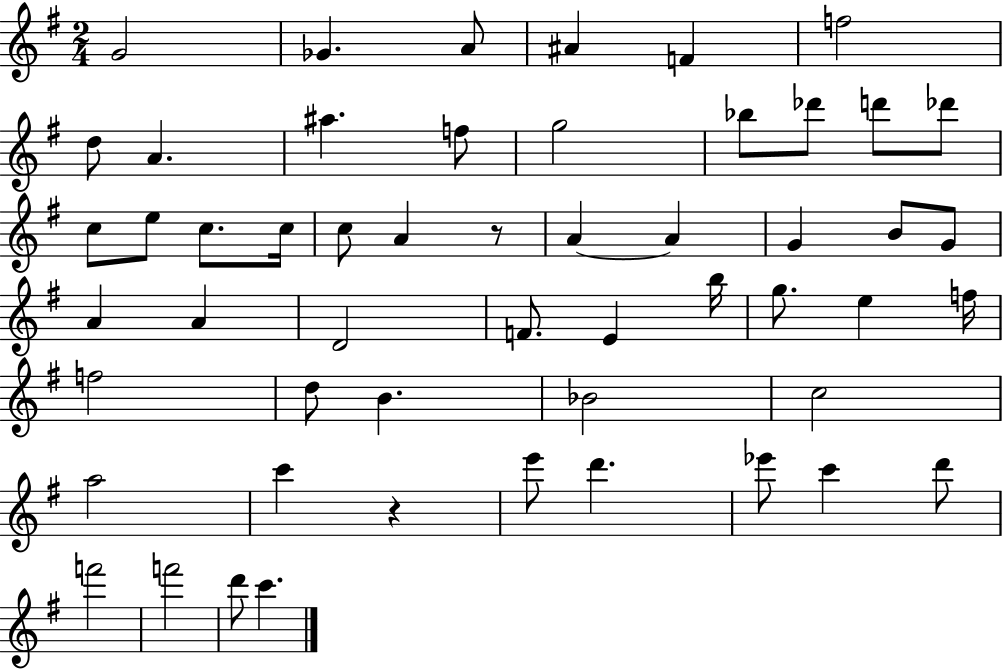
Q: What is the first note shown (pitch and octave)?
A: G4